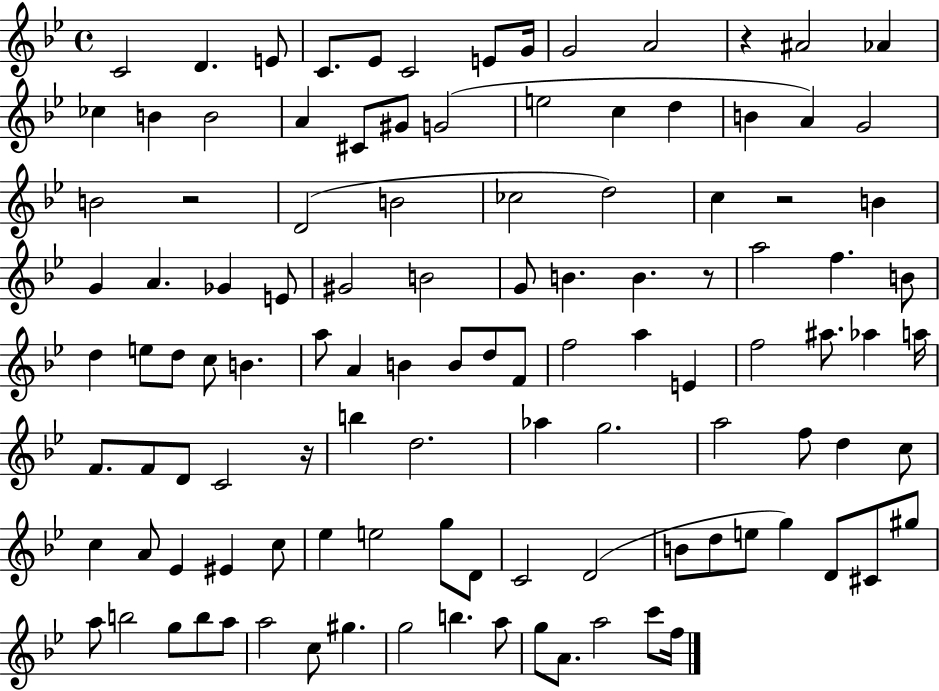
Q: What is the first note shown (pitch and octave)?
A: C4